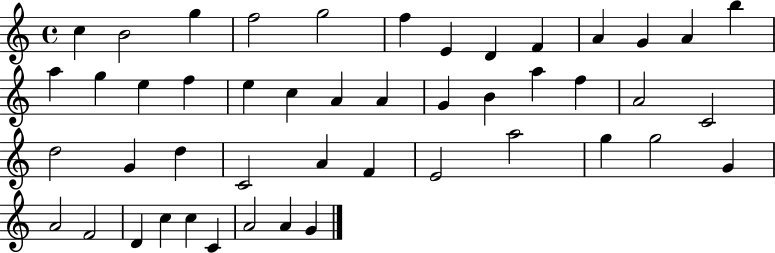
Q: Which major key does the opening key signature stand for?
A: C major